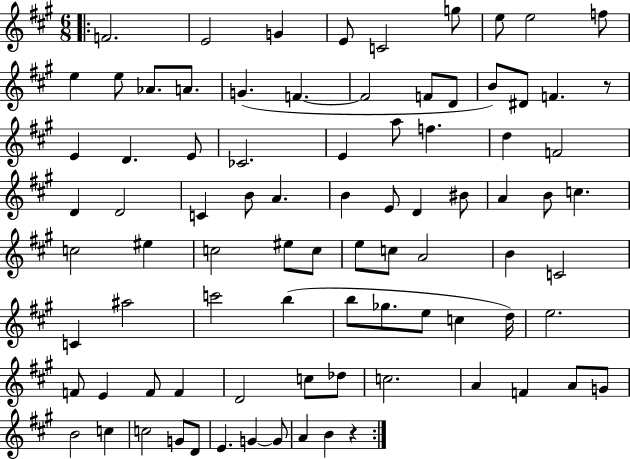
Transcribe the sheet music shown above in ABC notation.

X:1
T:
M:6/8
L:1/8
K:A
|: =F6 | E4 =G2 | E =C4 =g | e e4 =f |
e2 e _A3/2 =A3/2 | (=G3 =F3- | =F4 =F D | B) ^D =F3 z |
E2 D3 E | _C6 | E2 a =f3 | d2 =F4 |
D2 D4 | =C2 B A3 | B2 E D2 ^B | A2 B =c3 |
=c4 ^e2 | =c4 ^e =c | e =c A4 | B2 =C4 |
=C2 ^a4 | =c'4 (b2 | b _g3/2 e =c2 d/2) | e6 |
=F E2 =F =F2 | D4 =c _d | =c6 | A2 =F2 A =G |
B4 =c2 | =c4 =G D | E3 =G2- =G | A2 B2 z2 :|